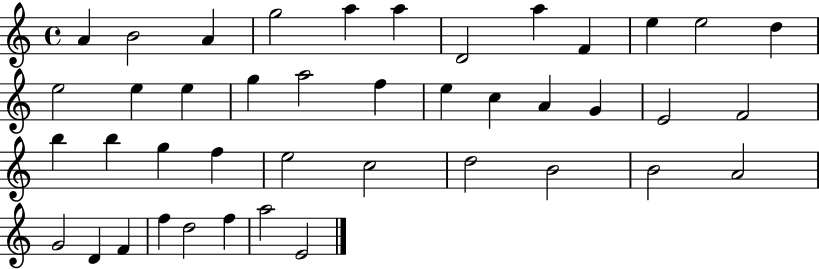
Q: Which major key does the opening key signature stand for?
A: C major